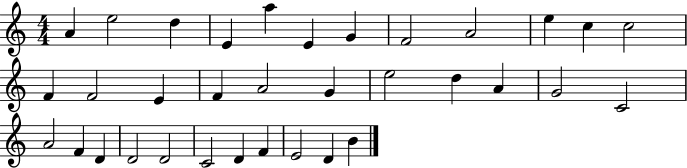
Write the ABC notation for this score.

X:1
T:
M:4/4
L:1/8
K:C
A2 e4 d2 | E2 a2 E2 G2 | F4 A4 | e2 c2 c4 |
F2 F4 E2 | F2 A4 G2 | e4 d2 A2 | G4 C4 |
A4 F2 D2 | D4 D4 | C4 D2 F2 | E4 D2 B2 |]